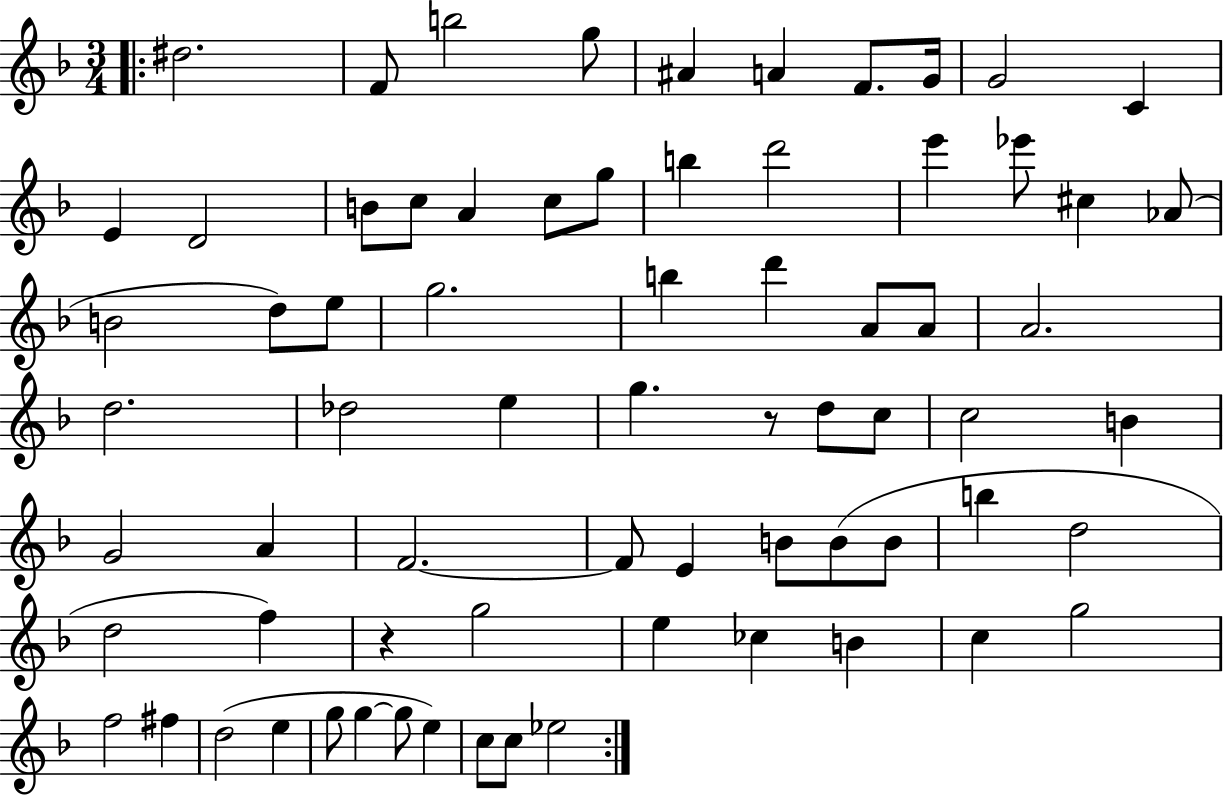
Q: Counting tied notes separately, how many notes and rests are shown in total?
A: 71